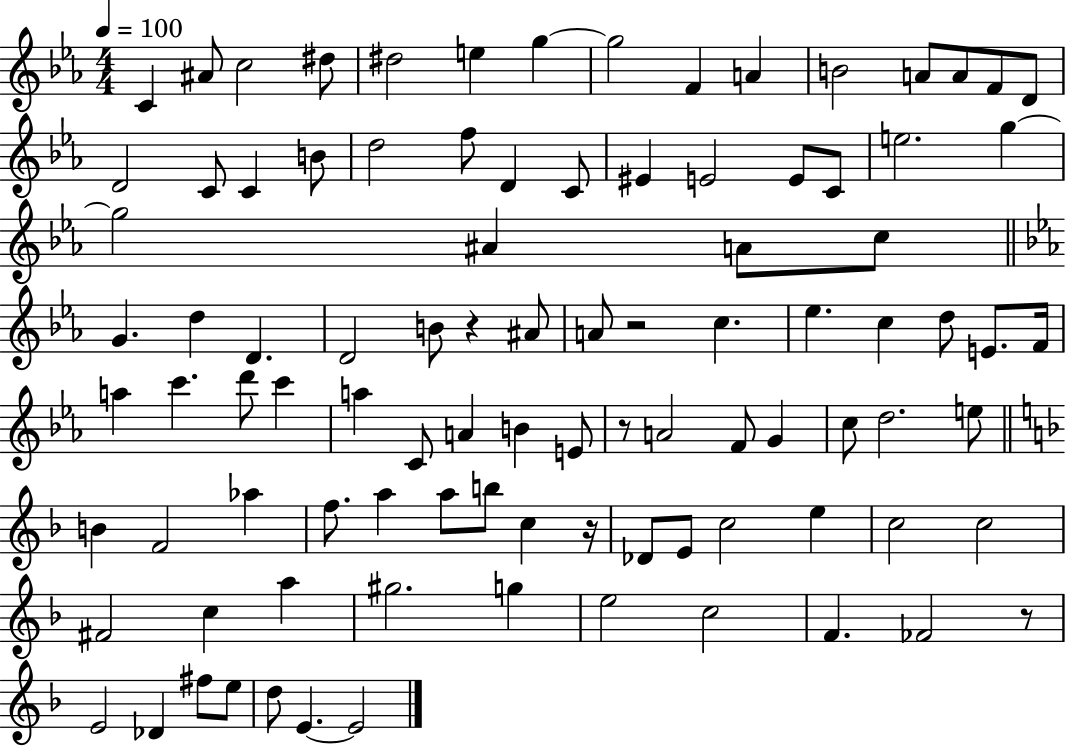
C4/q A#4/e C5/h D#5/e D#5/h E5/q G5/q G5/h F4/q A4/q B4/h A4/e A4/e F4/e D4/e D4/h C4/e C4/q B4/e D5/h F5/e D4/q C4/e E#4/q E4/h E4/e C4/e E5/h. G5/q G5/h A#4/q A4/e C5/e G4/q. D5/q D4/q. D4/h B4/e R/q A#4/e A4/e R/h C5/q. Eb5/q. C5/q D5/e E4/e. F4/s A5/q C6/q. D6/e C6/q A5/q C4/e A4/q B4/q E4/e R/e A4/h F4/e G4/q C5/e D5/h. E5/e B4/q F4/h Ab5/q F5/e. A5/q A5/e B5/e C5/q R/s Db4/e E4/e C5/h E5/q C5/h C5/h F#4/h C5/q A5/q G#5/h. G5/q E5/h C5/h F4/q. Fb4/h R/e E4/h Db4/q F#5/e E5/e D5/e E4/q. E4/h